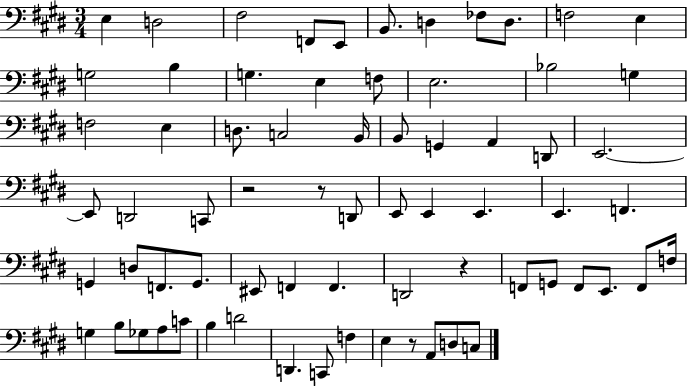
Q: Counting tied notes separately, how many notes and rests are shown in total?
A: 70